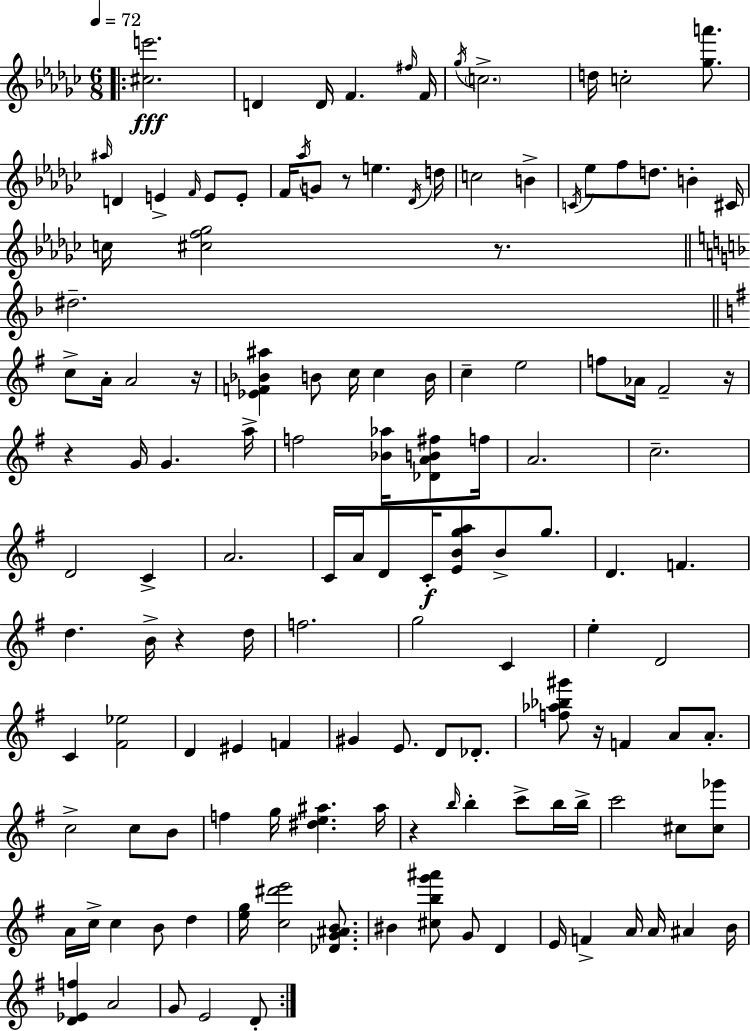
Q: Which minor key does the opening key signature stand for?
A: Eb minor